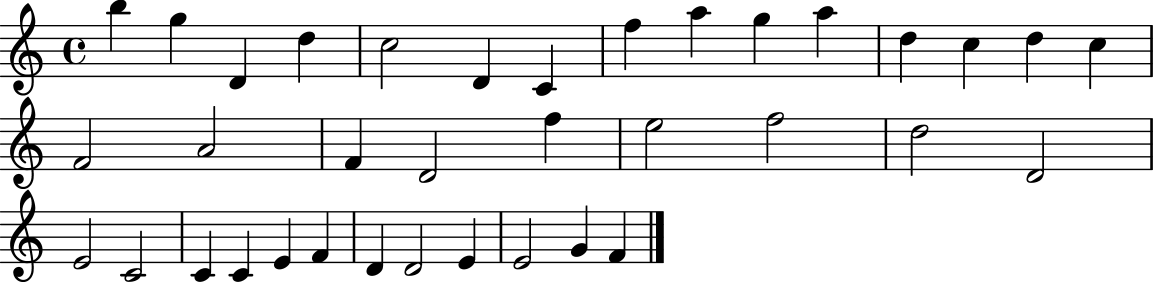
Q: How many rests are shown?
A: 0